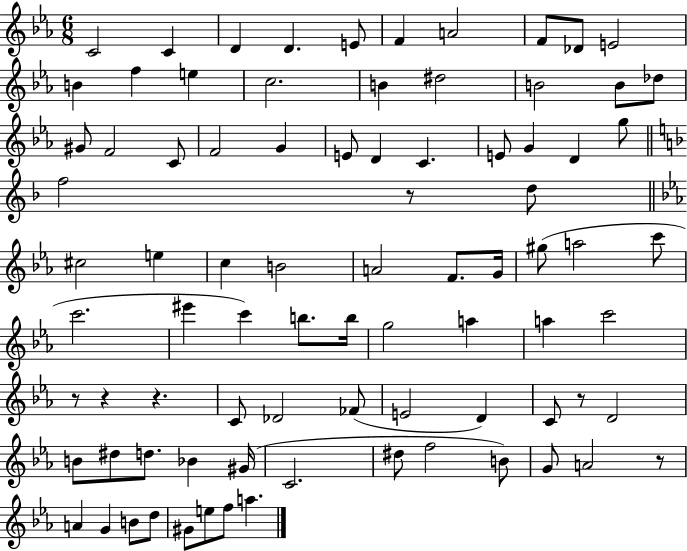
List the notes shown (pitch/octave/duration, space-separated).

C4/h C4/q D4/q D4/q. E4/e F4/q A4/h F4/e Db4/e E4/h B4/q F5/q E5/q C5/h. B4/q D#5/h B4/h B4/e Db5/e G#4/e F4/h C4/e F4/h G4/q E4/e D4/q C4/q. E4/e G4/q D4/q G5/e F5/h R/e D5/e C#5/h E5/q C5/q B4/h A4/h F4/e. G4/s G#5/e A5/h C6/e C6/h. E#6/q C6/q B5/e. B5/s G5/h A5/q A5/q C6/h R/e R/q R/q. C4/e Db4/h Fb4/e E4/h D4/q C4/e R/e D4/h B4/e D#5/e D5/e. Bb4/q G#4/s C4/h. D#5/e F5/h B4/e G4/e A4/h R/e A4/q G4/q B4/e D5/e G#4/e E5/e F5/e A5/q.